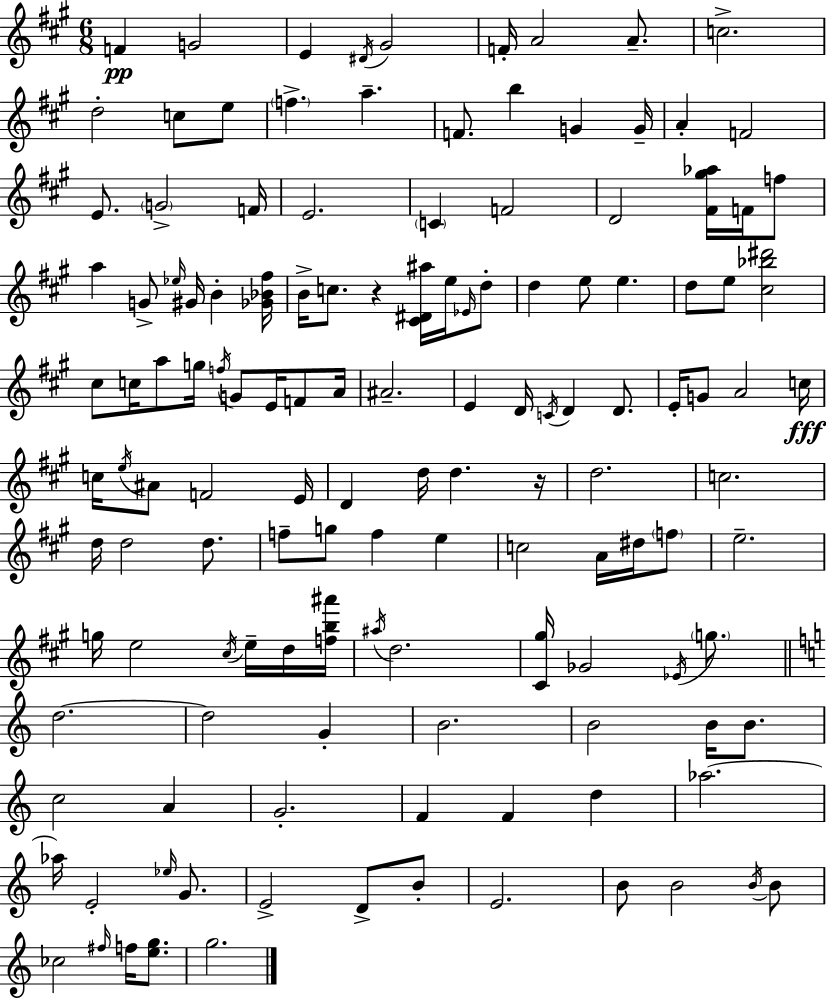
X:1
T:
M:6/8
L:1/8
K:A
!pp!=F2 =G4 | E2 {/^D/2} G4 | .=F/2 A4 !tenuto!A3/2 | !accent!=c6 |
.d4 =c e | !accent!=f3 !tenuto!a3 | =F3/2 b2 =G2 !tenuto!=G/2 | .A2 =F4 |
E3/2 !accent!=G4 =F/2 | E6 | =C2 =F4 | D4 [Fg_a]/2 =F/2 =f |
a2 !accent!=G {_e/2} ^G/2 .B2 [_G_Bf]/2 | !accent!B/2 =c3/2 z2 [^C^D^a]/2 e/2 {_E/2} .=d | d2 e e3 | d e [c_b^d']4 |
c =c/2 a =g/2 {/=f/2} =G E/2 =F A/2 | !tenuto!^A6 | E2 D/2 {/=C/2} D2 D3/2 | .E/2 =G A4 !fff!=c/2 |
=c/2 {/e/2} ^A =F4 E/2 | D2 d/2 d3 z/2 | d6 | =c6 |
d/2 d4 d3/2 | !tenuto!=f =g =f2 e2 | =c4 A/2 ^d/2 =f | !tenuto!e6 |
=g/2 e4 {/c/2} !tenuto!e/2 d/2 [=fb^a']/2 | {/^a/2} d6 | [Cg]/2 _G4 {/_E/2} =g3/2 ||
K:Am
d6- | d4 .G2 | B6 | B4 B/2 B3/2 |
c4 A2 | .G6 | F2 F2 d2 | _a6- |
_a/2 .E4 {_e/2} G3/2 | !accent!E4 !accent!D .B | E6 | B B4 {/B/2} B |
_c4 {^f/2} =f/2 [eg]3/2 | g6 |]